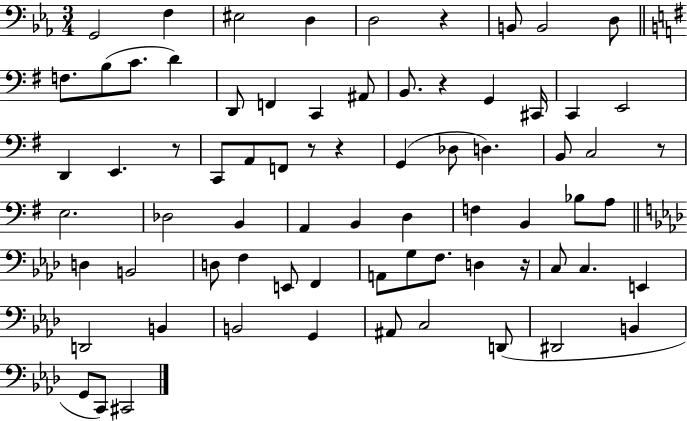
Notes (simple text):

G2/h F3/q E#3/h D3/q D3/h R/q B2/e B2/h D3/e F3/e. B3/e C4/e. D4/q D2/e F2/q C2/q A#2/e B2/e. R/q G2/q C#2/s C2/q E2/h D2/q E2/q. R/e C2/e A2/e F2/e R/e R/q G2/q Db3/e D3/q. B2/e C3/h R/e E3/h. Db3/h B2/q A2/q B2/q D3/q F3/q B2/q Bb3/e A3/e D3/q B2/h D3/e F3/q E2/e F2/q A2/e G3/e F3/e. D3/q R/s C3/e C3/q. E2/q D2/h B2/q B2/h G2/q A#2/e C3/h D2/e D#2/h B2/q G2/e C2/e C#2/h